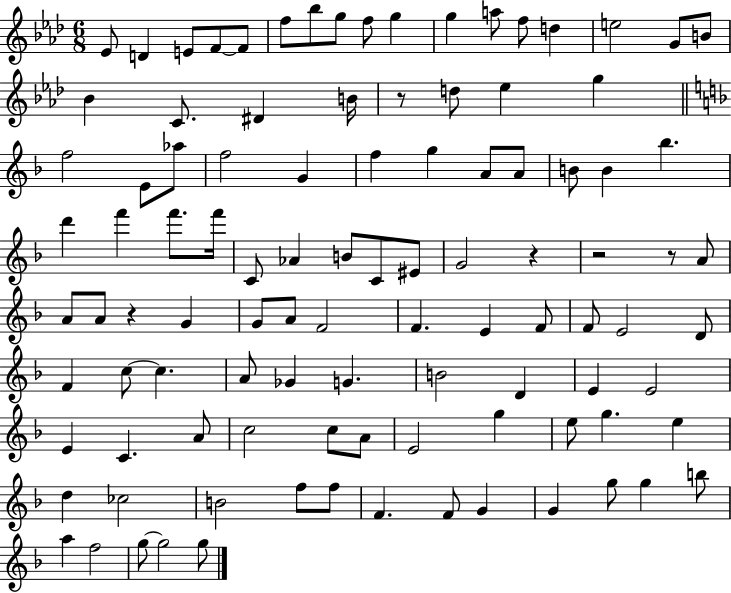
X:1
T:
M:6/8
L:1/8
K:Ab
E =D2 =E F- F | f b g f g2 | g2 =a f =d2 | =e4 G =B |
B2 C3/2 ^D2 =B/2 | z =d e2 g2 ||
K:F
f4 E _a | f4 G2 | f2 g2 A A | =B =B2 _b3 |
d'2 f'2 f'3/2 f'/2 | C _A2 =B C ^E | G4 z2 | z4 z A |
A A z2 G2 | G A F4 | F3 E2 F | F E4 D |
F2 c- c3 | A _G2 =G3 | =B4 D2 | E2 E4 |
E2 C3 A | c4 c A | E4 g2 | e g3 e2 |
d2 _c4 | =B4 f f | F3 F G2 | G2 g g2 =b |
a2 f4 | g- g4 g |]